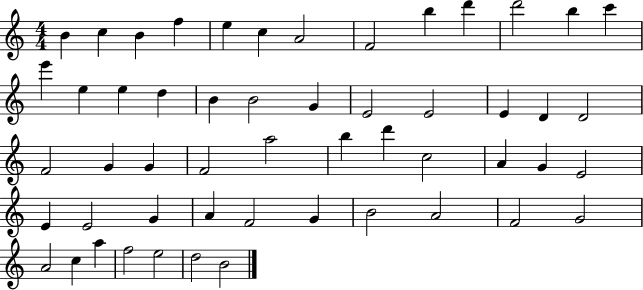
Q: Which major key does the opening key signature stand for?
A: C major